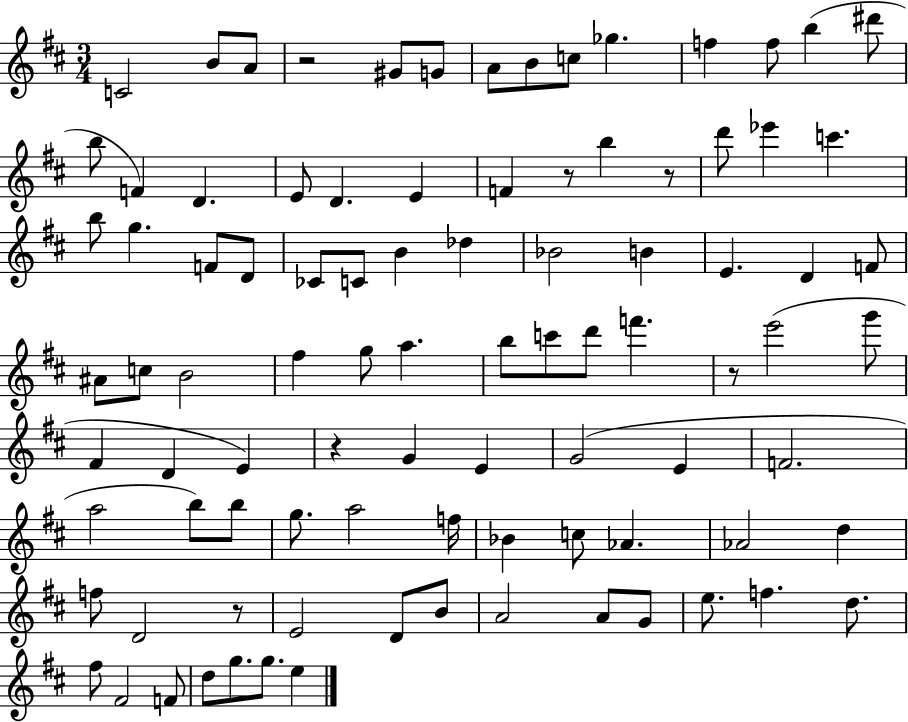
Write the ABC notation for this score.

X:1
T:
M:3/4
L:1/8
K:D
=C4 B A | z4 ^G =G | A B =c _g3 | =f2 =f (b2 ^d' |
b =F2) D3 | E D3 E2 | =F2 z b2 z | d' _e'2 =c'3 |
b g3 =F D | _C =C B2 _d2 | _B4 =B2 | E3 D2 =F |
^A =c B4 | f2 g a3 | b =c' d' =f'3 | z (e'4 g' |
F2 D2 E2) | z2 G2 E2 | (G4 E2 | =F6 |
a4 b) b | g3/2 a4 =f/2 | _B2 =c _A3 | _A4 d2 |
=f D4 z | E4 D B | A4 A G | e3/2 =f3 d3/2 |
f F4 =F | d g3/2 g3/2 e2 |]